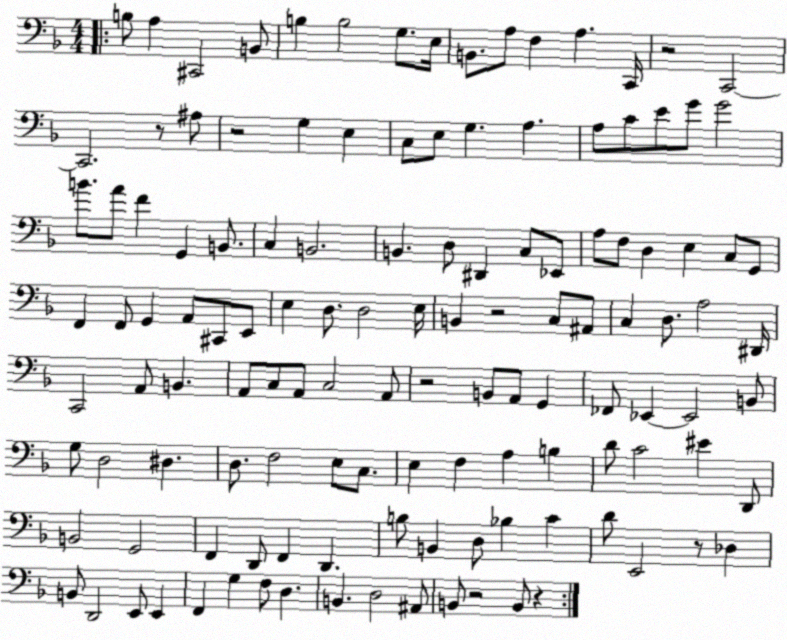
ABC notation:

X:1
T:
M:4/4
L:1/8
K:F clef=bass
|: =B, A,2 ^C,,4 =B,, | =B,2 =B,4 G,3/2 E,/2 | =B,,3/2 A, F,2 A,3 C,,/2 | z4 C,,4- |
C,,6 z ^A, | z4 G,2 E,2 | C, E, G,3 A,3 | A, C E G G4 |
=B3/2 A F2 G,,2 =B,,3/2 | C,2 =B,,6 | =B,,3 D, ^D,,2 C, _E,, | A, F, D,2 E,2 C, G,, |
F,,2 F,, G,,2 A,, ^C,, E,, | E,2 D,3/2 D,4 E,/2 | =B,,2 z4 C, ^A,, | C,2 D,3/2 A,4 ^D,,/2 |
C,,4 A,, =B,,3 | A,, C, A,, C,4 A,, | z4 =B,, A,, G,,2 | _F,, _E,,2- _E,,4 =B,, |
G, D,4 ^D,3 | D,3/2 F,4 E, C,3/2 | E,2 F,2 A,2 =B,2 | D C4 ^E2 D,, |
=B,,4 G,,4 | F,,2 D,, F,,2 D,,3 | =B, =B,,2 D, _B,2 C2 | D E,,4 z _D,2 |
=B,, D,,4 E,, E,,2 | F,,2 G,2 F, D,3 | =B,,3 D,4 ^A,, | =B,, z4 =B,, z2 :|